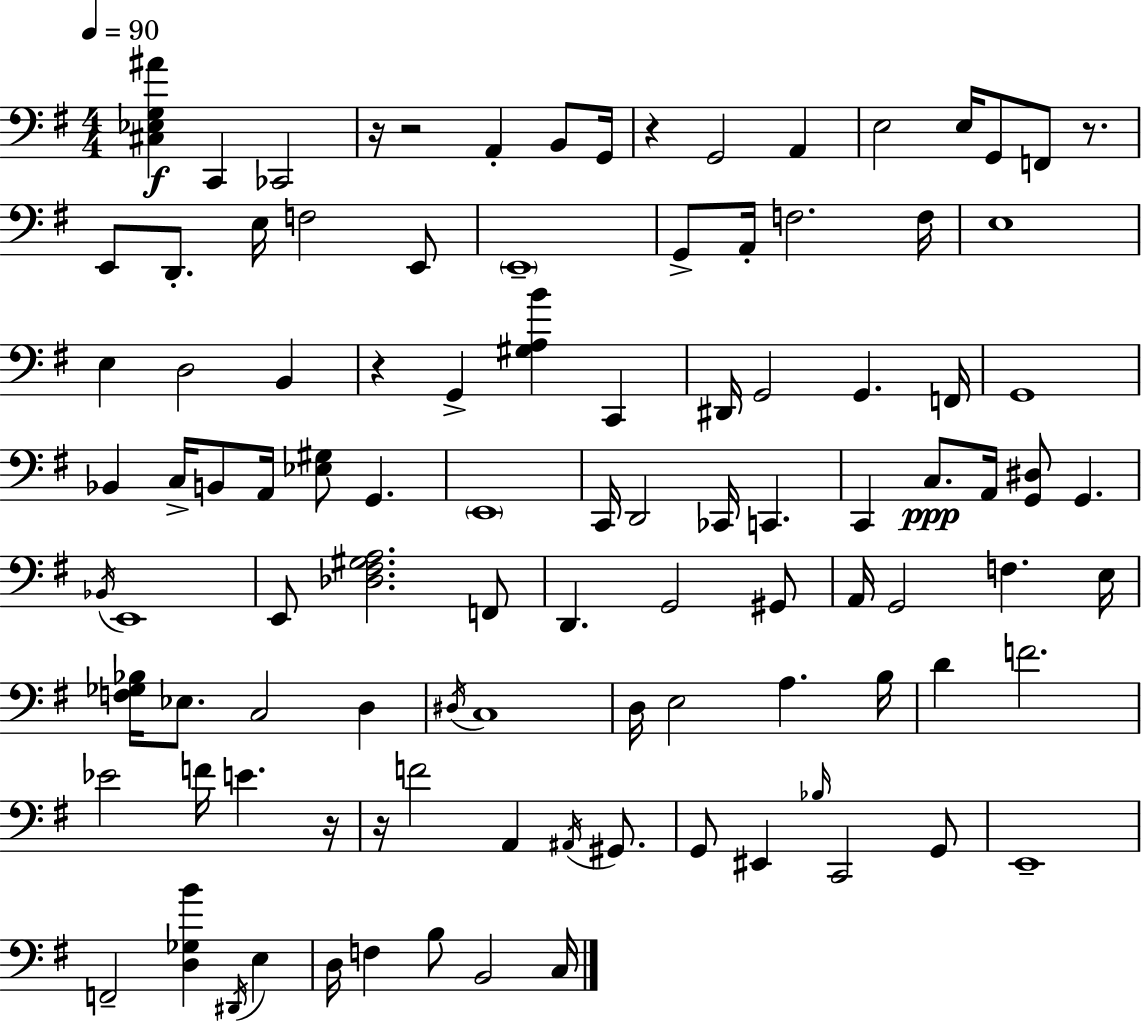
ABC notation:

X:1
T:
M:4/4
L:1/8
Q:1/4=90
K:Em clef=bass
!f![^C,_E,G,^A]2 =C,,2 _C,,4 | z/2 z4 .A,,2 B,, G,,/2 | z2 G,,4 A,,2 | E,4 E,/2 G,, =F,, z3/2 |
E,, .D,,3/2 E,/2 =F,4 E,, | !tenuto!E,,8 | !accent!G,, .A,,/2 =F,6 =F,/2 | E,8 |
E,2 D,4 B,,2 | z2 !accent!G,,2 [^G,A,B]2 C,,2 | ^D,,/2 G,,4 G,,3 =F,,/2 | G,,8 |
_B,,2 !accent!C,/2 =B,, A,,/2 [_E,^G,] =G,,3 | E,,8 | C,,/2 D,,4 _C,,/2 =C,,3 | C,,2 !ppp!C,3/2 A,,/2 [G,,^D,] G,,3 |
{/_B,,/2} E,,8 | E,, [_D,F,^G,A,]6 =F,, | D,,3 G,,4 ^G,, | A,,/2 G,,4 =F,3 E,/2 |
[=F,_G,_B,]/2 _E,3/2 C,4 D,2 | {/^D,/2} C,8 | D,/2 E,4 A,3 B,/2 | D2 =F6 |
_E4 =F/2 =E3 z/2 | z/2 =F4 A,,2 {/^A,,/2} ^G,,3/2 | G,, ^E,,2 {_B,/2} C,,4 G,, | !tenuto!E,,8 |
!tenuto!=F,,4 [D,_G,B]2 {/^D,,/2} E,2 | D,/2 =F,2 B, B,,4 C,/2 |]